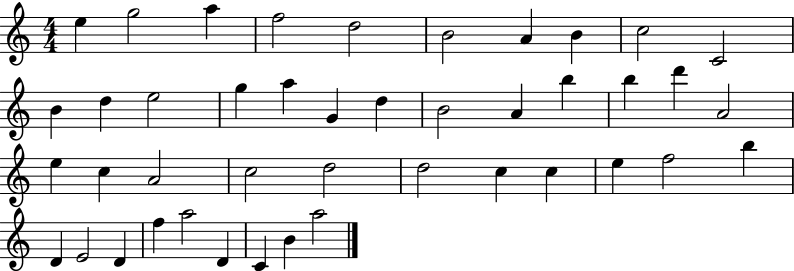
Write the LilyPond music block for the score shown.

{
  \clef treble
  \numericTimeSignature
  \time 4/4
  \key c \major
  e''4 g''2 a''4 | f''2 d''2 | b'2 a'4 b'4 | c''2 c'2 | \break b'4 d''4 e''2 | g''4 a''4 g'4 d''4 | b'2 a'4 b''4 | b''4 d'''4 a'2 | \break e''4 c''4 a'2 | c''2 d''2 | d''2 c''4 c''4 | e''4 f''2 b''4 | \break d'4 e'2 d'4 | f''4 a''2 d'4 | c'4 b'4 a''2 | \bar "|."
}